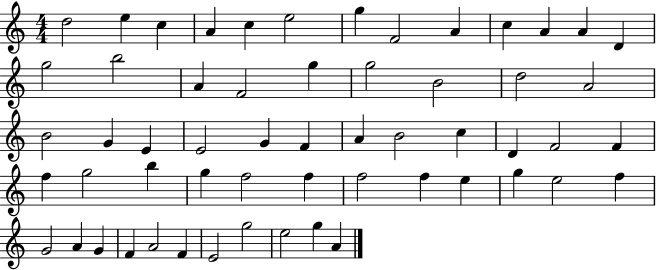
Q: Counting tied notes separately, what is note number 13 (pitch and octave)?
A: D4